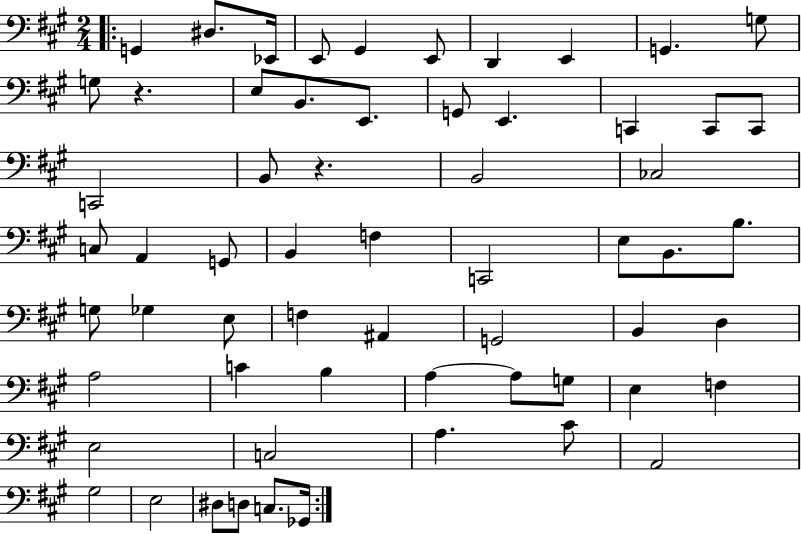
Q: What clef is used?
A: bass